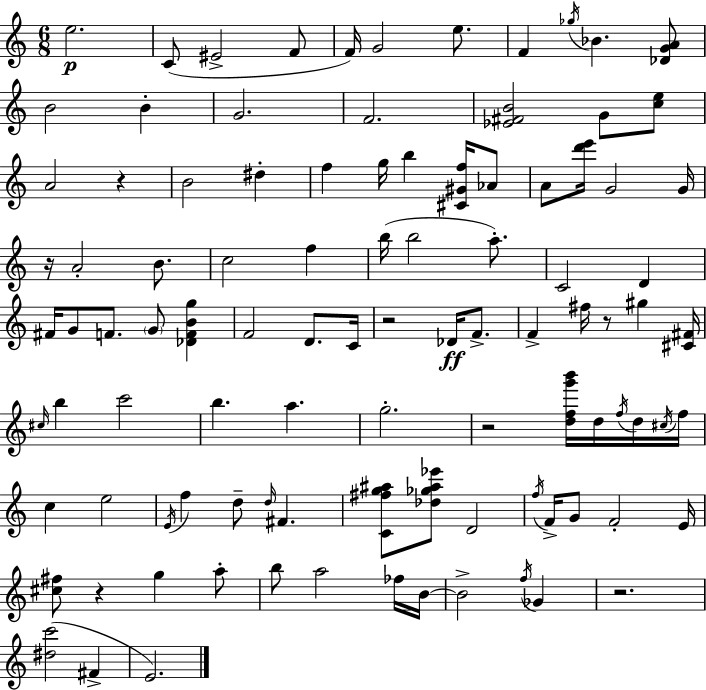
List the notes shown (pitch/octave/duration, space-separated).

E5/h. C4/e E#4/h F4/e F4/s G4/h E5/e. F4/q {Gb5/s} Bb4/q. [Db4,G4,A4]/e B4/h B4/q G4/h. F4/h. [Eb4,F#4,B4]/h G4/e [C5,E5]/e A4/h R/q B4/h D#5/q F5/q G5/s B5/q [C#4,G#4,F5]/s Ab4/e A4/e [D6,E6]/s G4/h G4/s R/s A4/h B4/e. C5/h F5/q B5/s B5/h A5/e. C4/h D4/q F#4/s G4/e F4/e. G4/e [Db4,F4,B4,G5]/q F4/h D4/e. C4/s R/h Db4/s F4/e. F4/q F#5/s R/e G#5/q [C#4,F#4]/s {C#5/s} B5/q C6/h B5/q. A5/q. G5/h. R/h [D5,F5,G6,B6]/s D5/s {F5/s} D5/s {C#5/s} F5/s C5/q E5/h {E4/s} F5/q D5/e {D5/s} F#4/q. [C4,F#5,G5,A#5]/e [Db5,Gb5,A#5,Eb6]/e D4/h {F5/s} F4/s G4/e F4/h E4/s [C#5,F#5]/e R/q G5/q A5/e B5/e A5/h Fb5/s B4/s B4/h {F5/s} Gb4/q R/h. [D#5,C6]/h F#4/q E4/h.